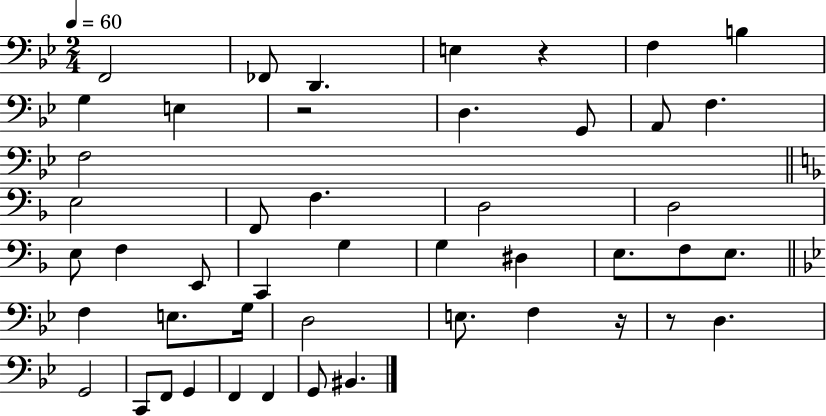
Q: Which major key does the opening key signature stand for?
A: Bb major